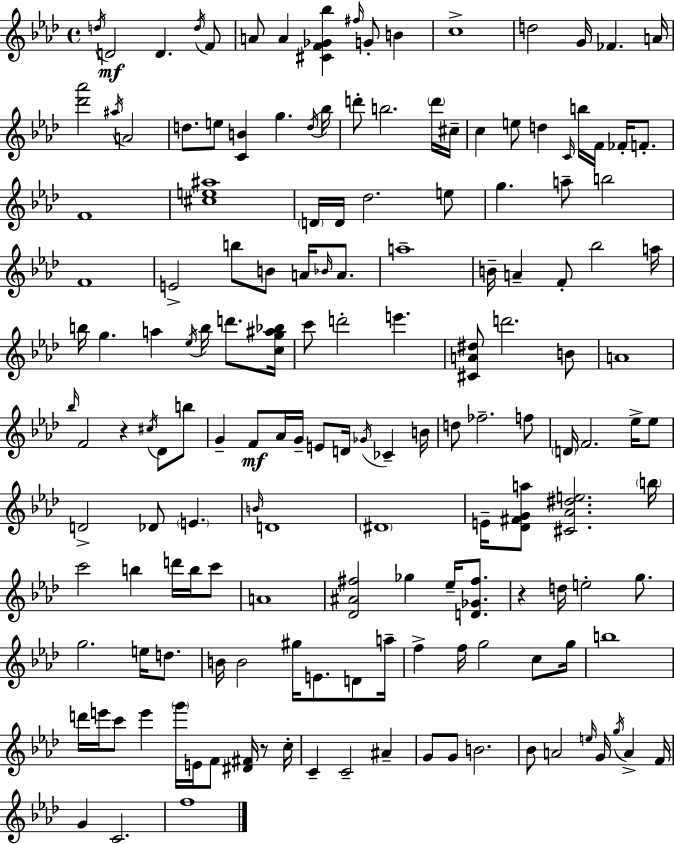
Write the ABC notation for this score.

X:1
T:
M:C
L:1/8
K:Fm
{/=d/2} !mf!=D4 =D3 {/=d/2} F | =A =A2 [^CF_Gb]2 {^f/2} .=G =B2 | !accent!c8 | =d4 G/2 _F3 =A/2 |
[d'a']4 {/^a/2} =A4 | =d3/2 =e [C=B]2 g3 {/=d/2} _b/2 | .=d' =b6 =d'/2 !tenuto!^c/2 | c2 =e =d2 {C/2} =b/2 F/2 ._F/2 .=F3/2 |
F8 | [^c=e^a]8 | =D/2 =D/2 _d6 =e | g3 !tenuto!=a =b4 |
F8 | !accent!=E4 =b =B =A/2 {_B/2} =A3/2 | !tenuto!=a8 | !tenuto!=B/2 !tenuto!=A2 .F _b4 =a/2 |
=b/2 g3 =a2 {/e/2} =b/2 =d'3/2 [cg^a_b]/2 | c' .=d'4 =e'3 | [^C=A^d] =d'6 =B | =A8 |
{b/2} F4 z2 {/^c/2} D =b | !tenuto!G2 !mf!F A/2 !tenuto!G/2 =E =D/2 {/_G/2} !tenuto!_C2 =B/2 | =d !tenuto!_f6 =f | =D/2 F6 !accent!e/2 e |
!accent!=D4 _D =E3 | {=B/2} =D8 | ^D8 | !tenuto!=E/2 [D^FG=a] [^C_A^d=e]6 =b/2 |
c'4 =b2 =d'/2 =b/2 c' | =A8 | [D^A^f]4 _g2 !tenuto!e/2 [=D_G^f]3/2 | z2 =d/2 .=e4 g3/2 |
g6 =e/2 =d3/2 | =B/2 =B4 ^g/2 =E3/2 =D !tenuto!=a/2 | !accent!f2 f/2 g4 c g/2 | =b8 |
=d'/2 =e'/2 c' =e'2 g'/2 =E/2 F [^D^F]/2 z .c/2 | !tenuto!C2 !tenuto!C4 !tenuto!^A2 | G G =B6 | B =A4 {=e/2} G/2 {/g/2} !accent!=A2 F/2 |
G2 C6 | f8 |]